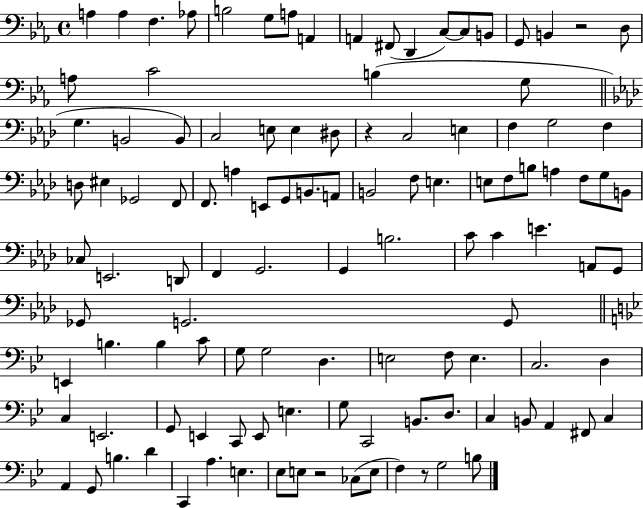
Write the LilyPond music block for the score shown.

{
  \clef bass
  \time 4/4
  \defaultTimeSignature
  \key ees \major
  a4 a4 f4. aes8 | b2 g8 a8 a,4 | a,4 fis,8( d,4 c8~) c8 b,8 | g,8 b,4 r2 d8 | \break a8 c'2 b4( g8 | \bar "||" \break \key aes \major g4. b,2 b,8) | c2 e8 e4 dis8 | r4 c2 e4 | f4 g2 f4 | \break d8 eis4 ges,2 f,8 | f,8. a4 e,8 g,8 b,8. a,8 | b,2 f8 e4. | e8 f8 b8 a4 f8 g8 b,8 | \break ces8 e,2. d,8 | f,4 g,2. | g,4 b2. | c'8 c'4 e'4. a,8 g,8 | \break ges,8 g,2. g,8 | \bar "||" \break \key bes \major e,4 b4. b4 c'8 | g8 g2 d4. | e2 f8 e4. | c2. d4 | \break c4 e,2. | g,8 e,4 c,8 e,8 e4. | g8 c,2 b,8. d8. | c4 b,8 a,4 fis,8 c4 | \break a,4 g,8 b4. d'4 | c,4 a4. e4. | ees8 e8 r2 ces8( e8 | f4) r8 g2 b8 | \break \bar "|."
}